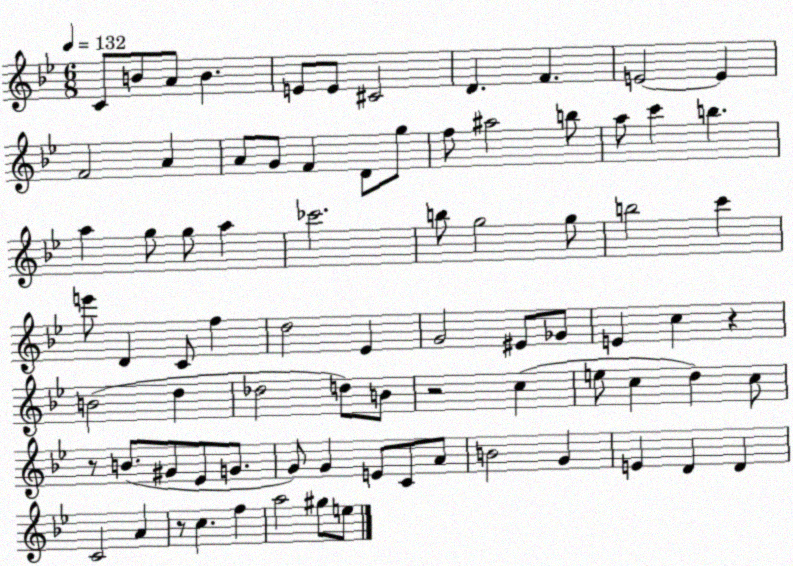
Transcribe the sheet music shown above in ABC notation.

X:1
T:
M:6/8
L:1/8
Q:1/4=132
K:Bb
C =B A =B3 | =E =E ^C4 | D3 F3 | =E4- =E2 |
F4 A2 | A G F2 D g | f ^a4 =b | a c'2 =b3 |
a2 g g a2 | _c'6 | =b g4 g | =b4 c'2 |
=e' D2 C f2 | d4 E2 | G4 ^E _G | =E2 c2 z2 |
(=B4 d2 | _d4 =d) =B | z4 (c2 | =e c2 d2) c |
z (=B3/2 ^G E =G3/2 | G) G2 =E C A | =B4 G2 | =E2 D2 D2 |
C4 A2 | z c3 f2 | a4 ^g =e |]